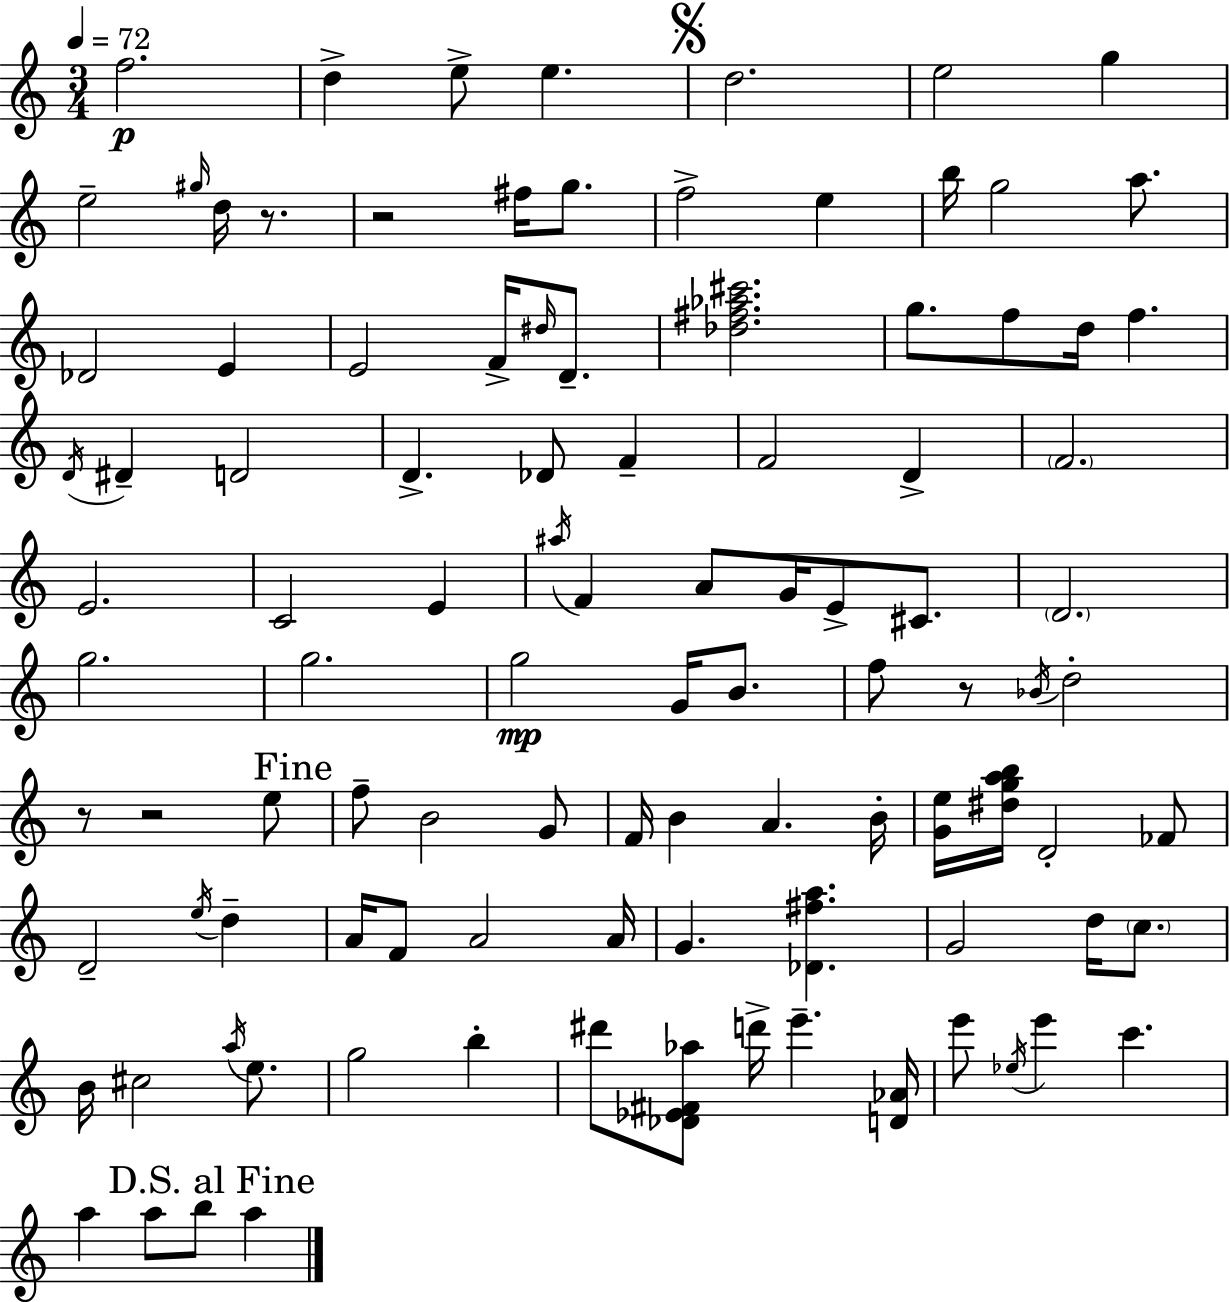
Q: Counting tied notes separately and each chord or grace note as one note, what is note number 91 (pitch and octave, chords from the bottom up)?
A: E6